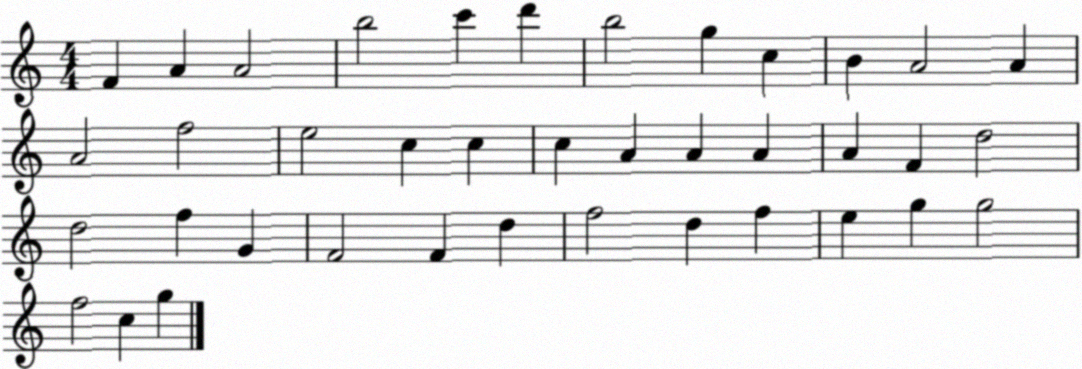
X:1
T:
M:4/4
L:1/8
K:C
F2 A2 A4 | b4 c'2 d'2 | b4 g2 c2 | B2 A4 A2 |
A4 f4 | e4 c2 c2 | c2 A2 A2 A2 | A2 F2 d4 |
d4 f2 G2 | F4 F2 d2 | f4 d2 f2 | e2 g2 g4 |
f4 c2 g2 |]